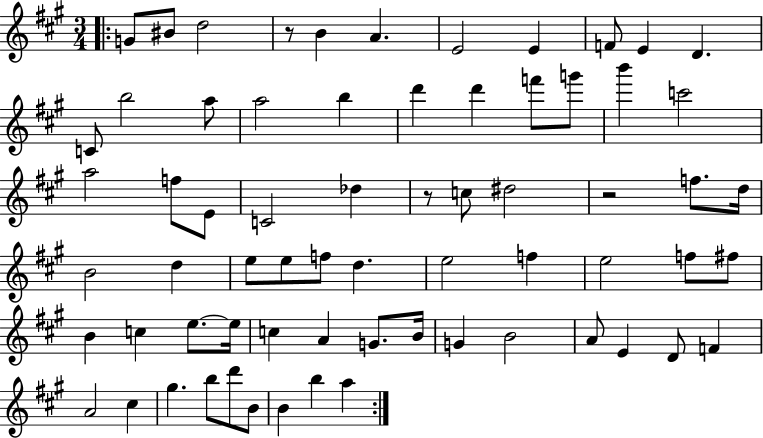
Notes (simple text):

G4/e B#4/e D5/h R/e B4/q A4/q. E4/h E4/q F4/e E4/q D4/q. C4/e B5/h A5/e A5/h B5/q D6/q D6/q F6/e G6/e B6/q C6/h A5/h F5/e E4/e C4/h Db5/q R/e C5/e D#5/h R/h F5/e. D5/s B4/h D5/q E5/e E5/e F5/e D5/q. E5/h F5/q E5/h F5/e F#5/e B4/q C5/q E5/e. E5/s C5/q A4/q G4/e. B4/s G4/q B4/h A4/e E4/q D4/e F4/q A4/h C#5/q G#5/q. B5/e D6/e B4/e B4/q B5/q A5/q